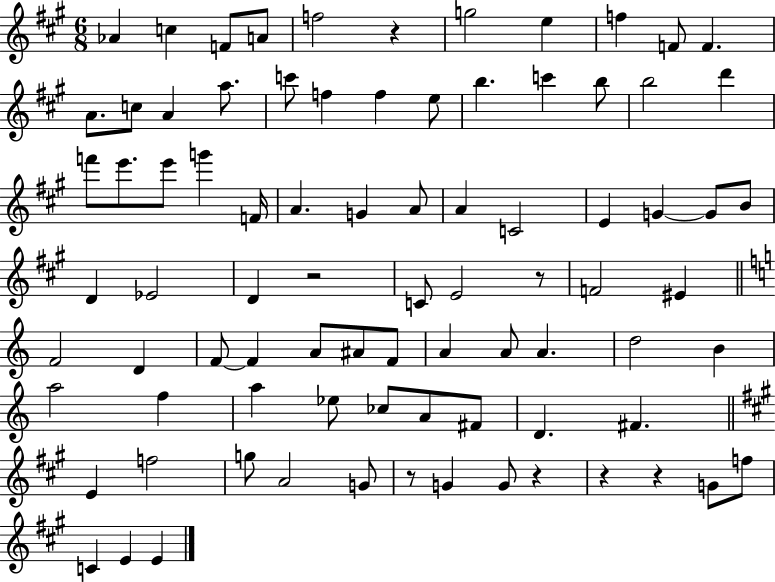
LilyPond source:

{
  \clef treble
  \numericTimeSignature
  \time 6/8
  \key a \major
  aes'4 c''4 f'8 a'8 | f''2 r4 | g''2 e''4 | f''4 f'8 f'4. | \break a'8. c''8 a'4 a''8. | c'''8 f''4 f''4 e''8 | b''4. c'''4 b''8 | b''2 d'''4 | \break f'''8 e'''8. e'''8 g'''4 f'16 | a'4. g'4 a'8 | a'4 c'2 | e'4 g'4~ g'8 b'8 | \break d'4 ees'2 | d'4 r2 | c'8 e'2 r8 | f'2 eis'4 | \break \bar "||" \break \key c \major f'2 d'4 | f'8~ f'4 a'8 ais'8 f'8 | a'4 a'8 a'4. | d''2 b'4 | \break a''2 f''4 | a''4 ees''8 ces''8 a'8 fis'8 | d'4. fis'4. | \bar "||" \break \key a \major e'4 f''2 | g''8 a'2 g'8 | r8 g'4 g'8 r4 | r4 r4 g'8 f''8 | \break c'4 e'4 e'4 | \bar "|."
}